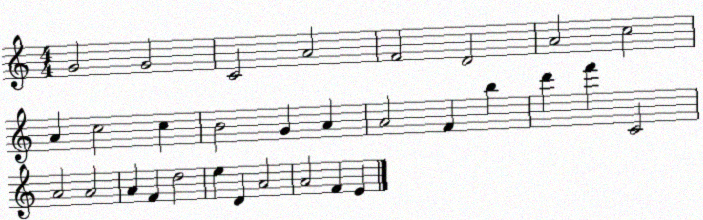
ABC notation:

X:1
T:
M:4/4
L:1/8
K:C
G4 G4 | C4 A4 | F4 D4 | A4 c4 |
A2 c4 c2 | B4 G2 A2 | A4 F2 b2 | d'2 f'2 C4 |
A4 A4 | A2 F2 d4 | e2 D2 A4 | A4 F2 E2 |]